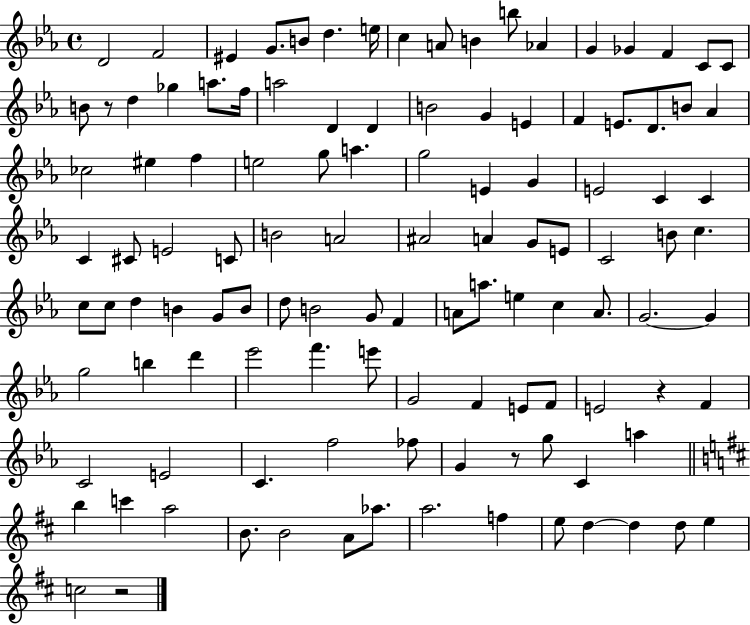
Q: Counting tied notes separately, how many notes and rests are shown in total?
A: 115